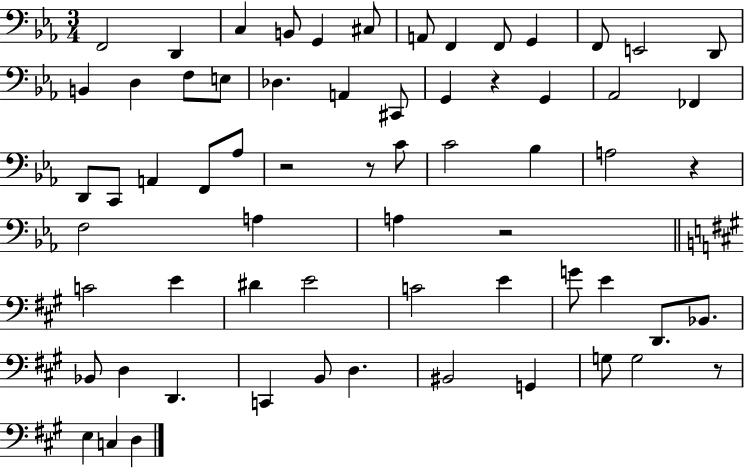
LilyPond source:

{
  \clef bass
  \numericTimeSignature
  \time 3/4
  \key ees \major
  f,2 d,4 | c4 b,8 g,4 cis8 | a,8 f,4 f,8 g,4 | f,8 e,2 d,8 | \break b,4 d4 f8 e8 | des4. a,4 cis,8 | g,4 r4 g,4 | aes,2 fes,4 | \break d,8 c,8 a,4 f,8 aes8 | r2 r8 c'8 | c'2 bes4 | a2 r4 | \break f2 a4 | a4 r2 | \bar "||" \break \key a \major c'2 e'4 | dis'4 e'2 | c'2 e'4 | g'8 e'4 d,8. bes,8. | \break bes,8 d4 d,4. | c,4 b,8 d4. | bis,2 g,4 | g8 g2 r8 | \break e4 c4 d4 | \bar "|."
}